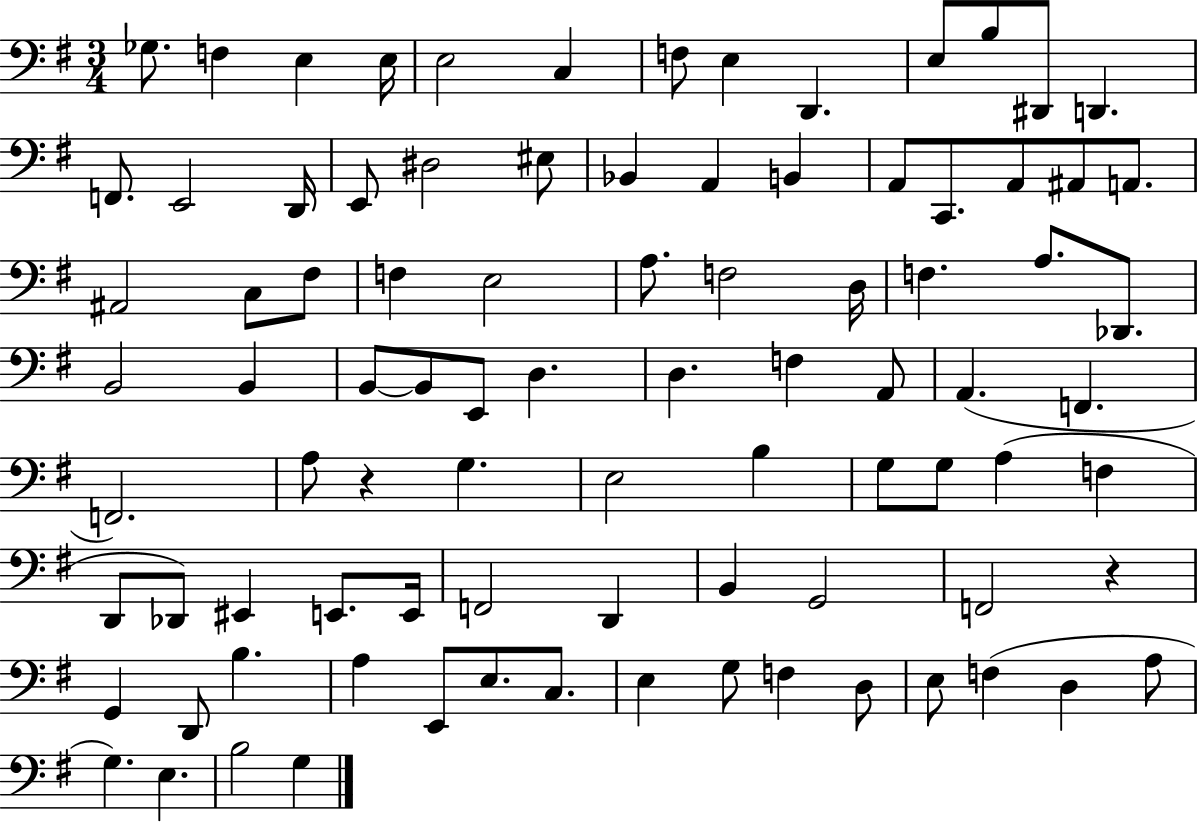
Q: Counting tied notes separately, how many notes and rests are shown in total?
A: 89